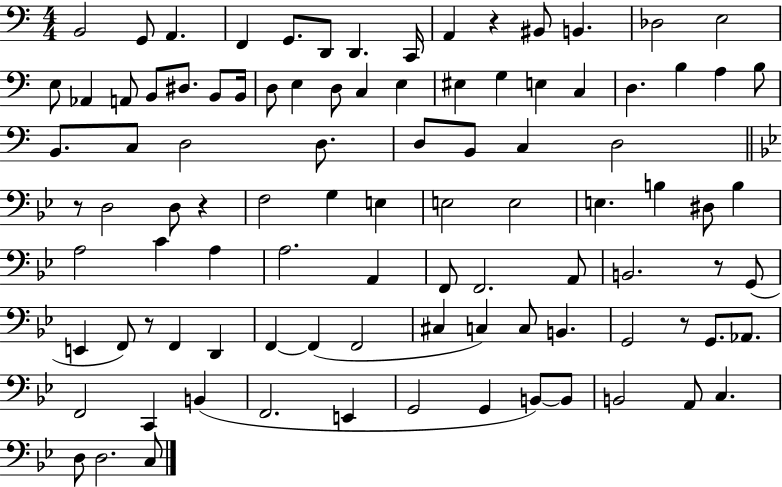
B2/h G2/e A2/q. F2/q G2/e. D2/e D2/q. C2/s A2/q R/q B#2/e B2/q. Db3/h E3/h E3/e Ab2/q A2/e B2/e D#3/e. B2/e B2/s D3/e E3/q D3/e C3/q E3/q E#3/q G3/q E3/q C3/q D3/q. B3/q A3/q B3/e B2/e. C3/e D3/h D3/e. D3/e B2/e C3/q D3/h R/e D3/h D3/e R/q F3/h G3/q E3/q E3/h E3/h E3/q. B3/q D#3/e B3/q A3/h C4/q A3/q A3/h. A2/q F2/e F2/h. A2/e B2/h. R/e G2/e E2/q F2/e R/e F2/q D2/q F2/q F2/q F2/h C#3/q C3/q C3/e B2/q. G2/h R/e G2/e. Ab2/e. F2/h C2/q B2/q F2/h. E2/q G2/h G2/q B2/e B2/e B2/h A2/e C3/q. D3/e D3/h. C3/e